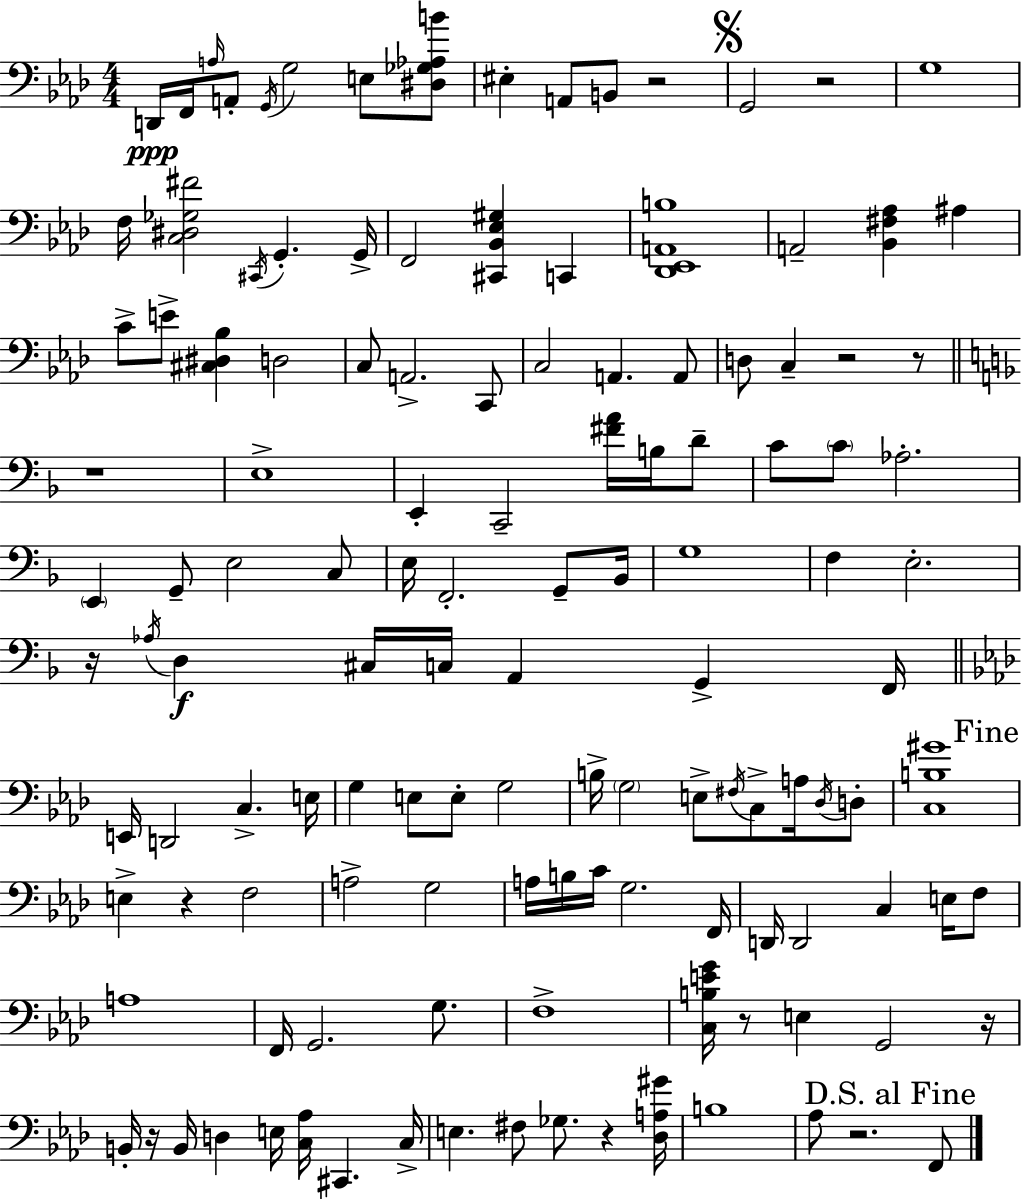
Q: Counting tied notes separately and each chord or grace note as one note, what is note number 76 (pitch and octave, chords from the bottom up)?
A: F#3